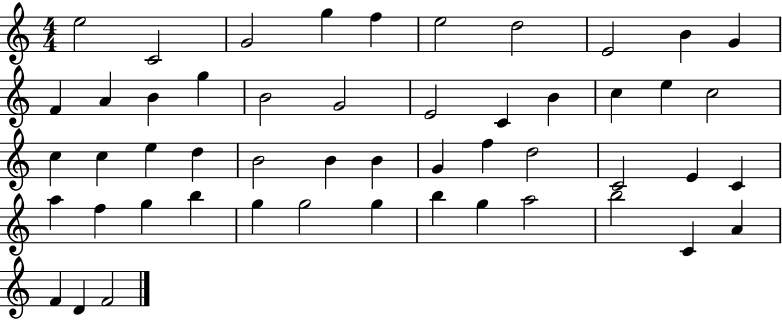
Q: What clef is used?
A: treble